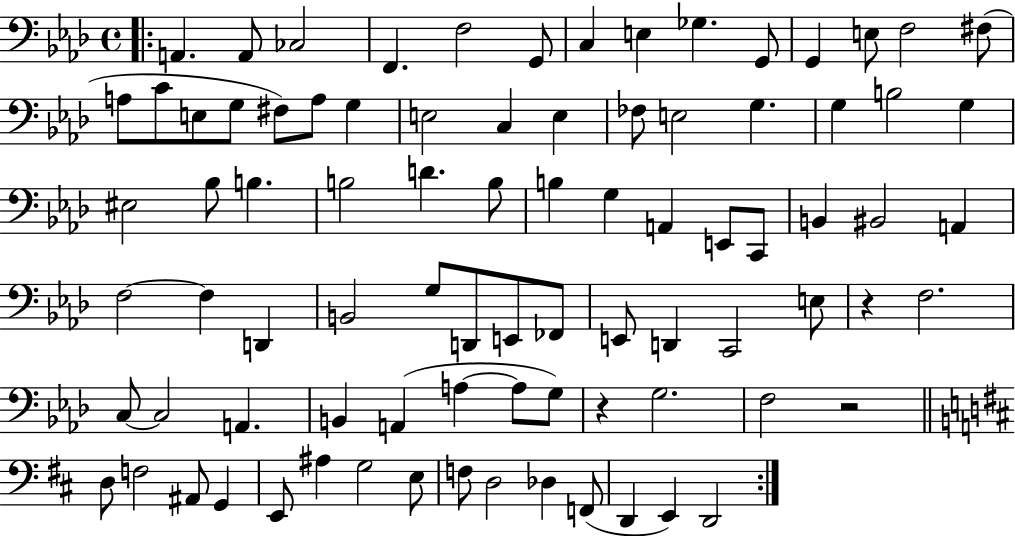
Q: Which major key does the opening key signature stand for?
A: Ab major